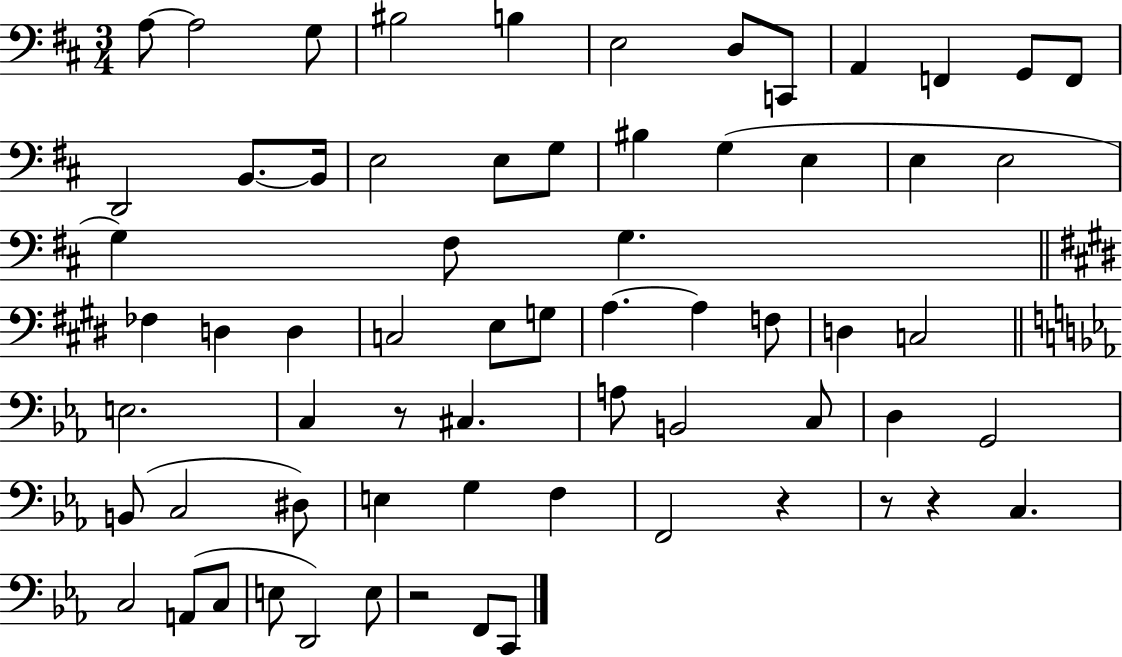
{
  \clef bass
  \numericTimeSignature
  \time 3/4
  \key d \major
  a8~ a2 g8 | bis2 b4 | e2 d8 c,8 | a,4 f,4 g,8 f,8 | \break d,2 b,8.~ b,16 | e2 e8 g8 | bis4 g4( e4 | e4 e2 | \break g4) fis8 g4. | \bar "||" \break \key e \major fes4 d4 d4 | c2 e8 g8 | a4.~ a4 f8 | d4 c2 | \break \bar "||" \break \key ees \major e2. | c4 r8 cis4. | a8 b,2 c8 | d4 g,2 | \break b,8( c2 dis8) | e4 g4 f4 | f,2 r4 | r8 r4 c4. | \break c2 a,8( c8 | e8 d,2) e8 | r2 f,8 c,8 | \bar "|."
}